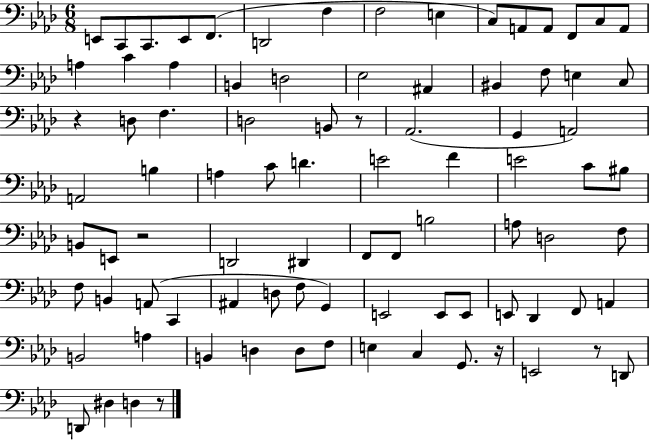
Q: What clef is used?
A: bass